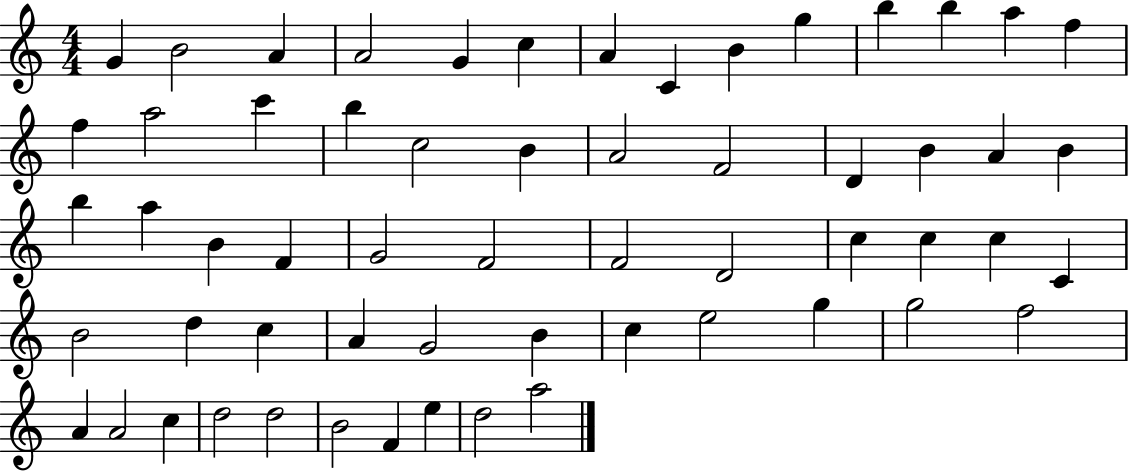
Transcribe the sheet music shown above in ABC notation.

X:1
T:
M:4/4
L:1/8
K:C
G2 B4 A2 | A4 G2 c2 | A2 C2 B2 g2 | b2 b2 a2 f2 |
f2 a4 c'2 | b2 c4 B2 | A4 F4 | D2 B2 A2 B2 |
b2 a2 B2 F2 | G4 F4 | F4 D4 | c2 c2 c2 C2 |
B4 d2 c2 | A2 G4 B2 | c2 e4 g2 | g4 f4 |
A2 A4 c2 | d4 d4 | B4 F2 e2 | d4 a4 |]